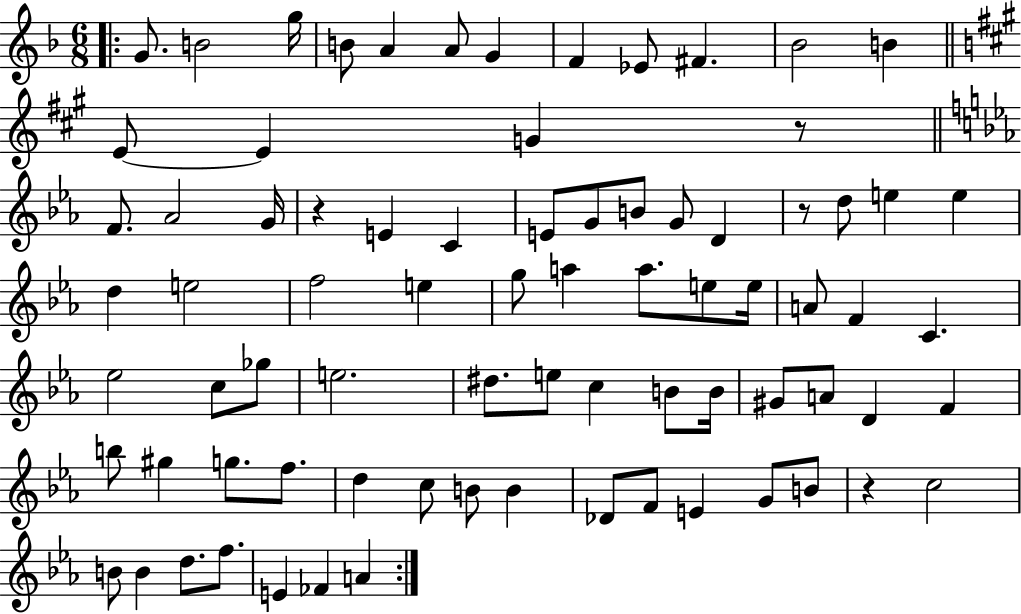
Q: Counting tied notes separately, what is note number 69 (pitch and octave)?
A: B4